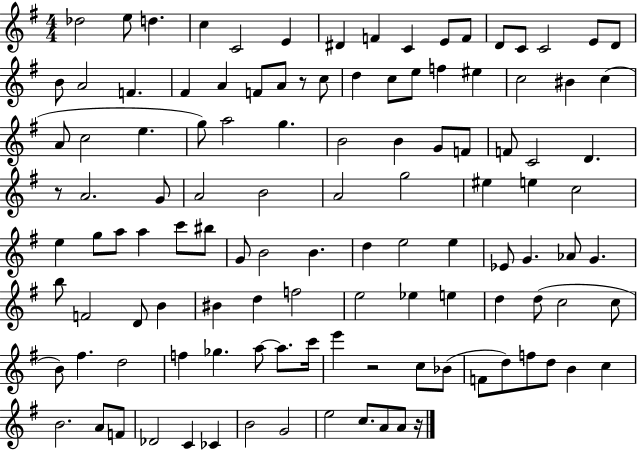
X:1
T:
M:4/4
L:1/8
K:G
_d4 e =d3 | c2 C4 E2 | ^D2 =F2 C2 E =F | D C C4 E D |
B A4 =F3 | F2 A2 =F A z c | d2 c e =f2 ^e2 | c4 ^B2 (c2 |
A c4 e3 | g) a4 g3 | B4 B2 G =F | =F C4 D3 |
z A6 G | A4 B4 | A4 g4 | ^e2 =e2 c4 |
e2 g a a2 c' ^b | G B4 B3 | d2 e4 e2 | _E G3 _A G3 |
b =F4 D B2 | ^B2 d2 =f4 | e4 _e2 =e2 | d2 (d c4 c |
B) f3 d4 | =f2 _g3 a- a3/2 c'/2 | e'2 z4 c (_B | =F d) =f d B2 c2 |
B6 A =F | _D4 C2 _C2 | B4 G4 | e4 c3/2 A A z/2 |]